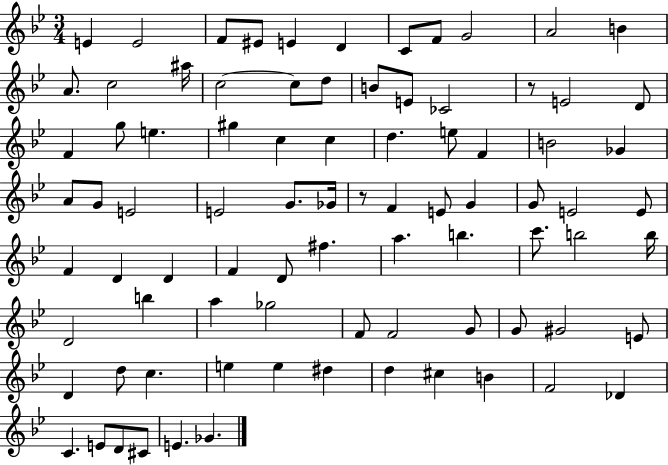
E4/q E4/h F4/e E#4/e E4/q D4/q C4/e F4/e G4/h A4/h B4/q A4/e. C5/h A#5/s C5/h C5/e D5/e B4/e E4/e Cb4/h R/e E4/h D4/e F4/q G5/e E5/q. G#5/q C5/q C5/q D5/q. E5/e F4/q B4/h Gb4/q A4/e G4/e E4/h E4/h G4/e. Gb4/s R/e F4/q E4/e G4/q G4/e E4/h E4/e F4/q D4/q D4/q F4/q D4/e F#5/q. A5/q. B5/q. C6/e. B5/h B5/s D4/h B5/q A5/q Gb5/h F4/e F4/h G4/e G4/e G#4/h E4/e D4/q D5/e C5/q. E5/q E5/q D#5/q D5/q C#5/q B4/q F4/h Db4/q C4/q. E4/e D4/e C#4/e E4/q. Gb4/q.